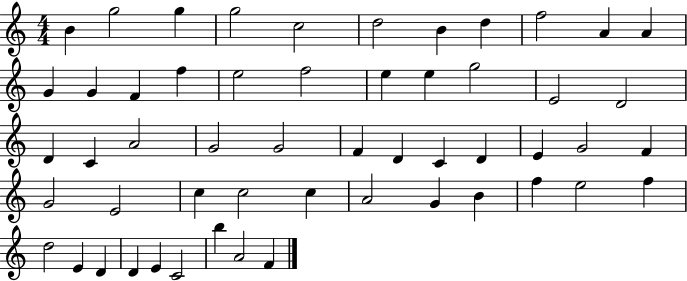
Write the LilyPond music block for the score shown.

{
  \clef treble
  \numericTimeSignature
  \time 4/4
  \key c \major
  b'4 g''2 g''4 | g''2 c''2 | d''2 b'4 d''4 | f''2 a'4 a'4 | \break g'4 g'4 f'4 f''4 | e''2 f''2 | e''4 e''4 g''2 | e'2 d'2 | \break d'4 c'4 a'2 | g'2 g'2 | f'4 d'4 c'4 d'4 | e'4 g'2 f'4 | \break g'2 e'2 | c''4 c''2 c''4 | a'2 g'4 b'4 | f''4 e''2 f''4 | \break d''2 e'4 d'4 | d'4 e'4 c'2 | b''4 a'2 f'4 | \bar "|."
}